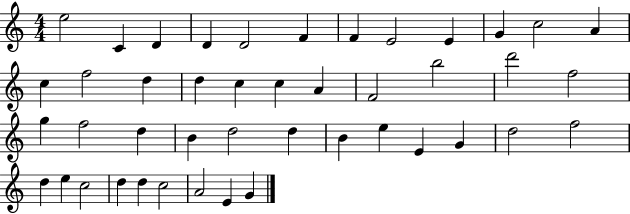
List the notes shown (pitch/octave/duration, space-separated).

E5/h C4/q D4/q D4/q D4/h F4/q F4/q E4/h E4/q G4/q C5/h A4/q C5/q F5/h D5/q D5/q C5/q C5/q A4/q F4/h B5/h D6/h F5/h G5/q F5/h D5/q B4/q D5/h D5/q B4/q E5/q E4/q G4/q D5/h F5/h D5/q E5/q C5/h D5/q D5/q C5/h A4/h E4/q G4/q